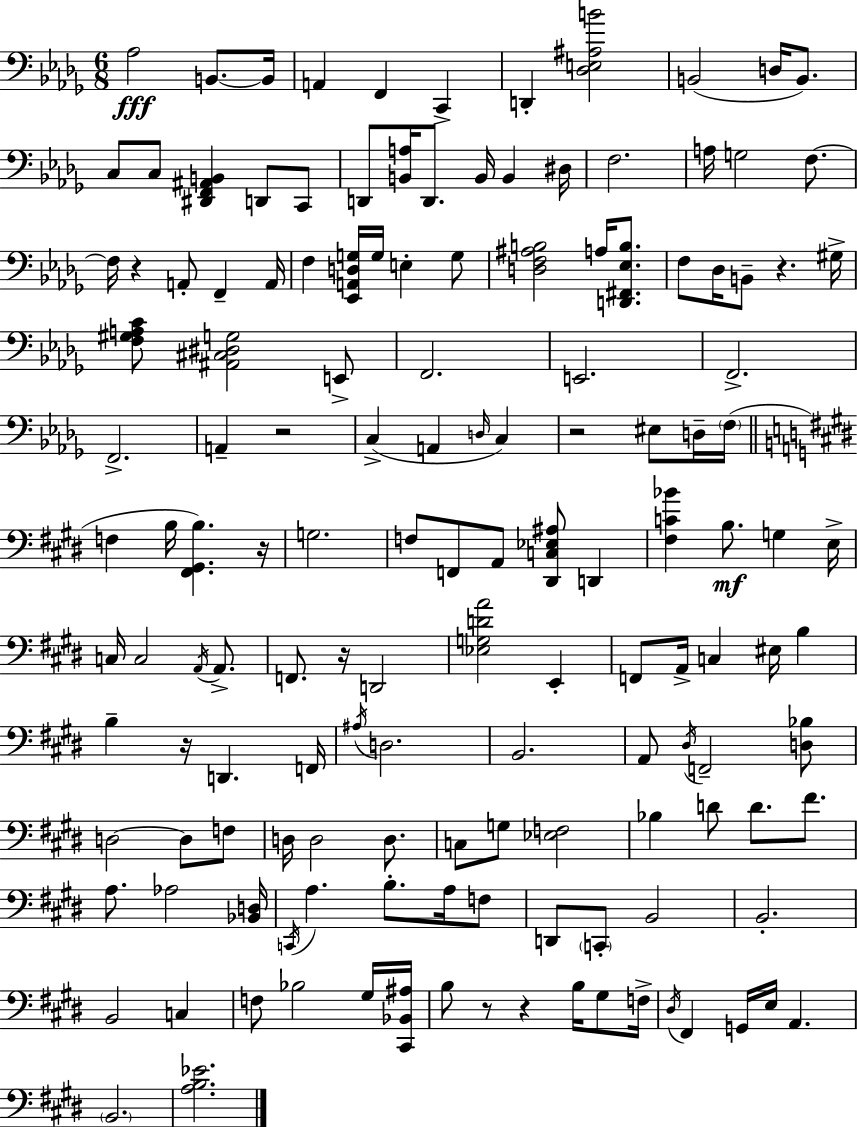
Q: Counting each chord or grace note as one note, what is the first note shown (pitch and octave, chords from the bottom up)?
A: Ab3